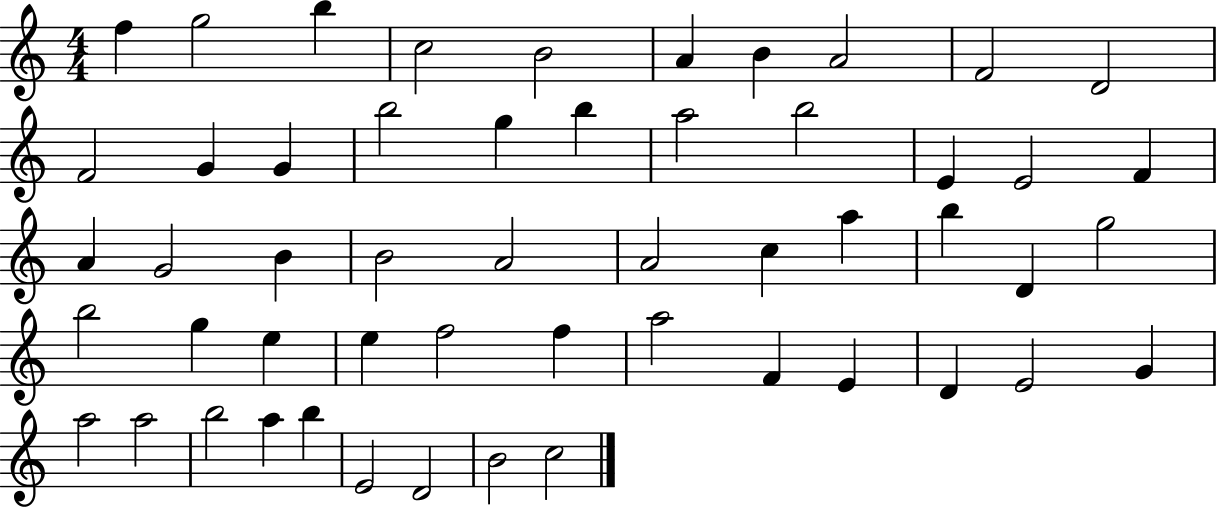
F5/q G5/h B5/q C5/h B4/h A4/q B4/q A4/h F4/h D4/h F4/h G4/q G4/q B5/h G5/q B5/q A5/h B5/h E4/q E4/h F4/q A4/q G4/h B4/q B4/h A4/h A4/h C5/q A5/q B5/q D4/q G5/h B5/h G5/q E5/q E5/q F5/h F5/q A5/h F4/q E4/q D4/q E4/h G4/q A5/h A5/h B5/h A5/q B5/q E4/h D4/h B4/h C5/h